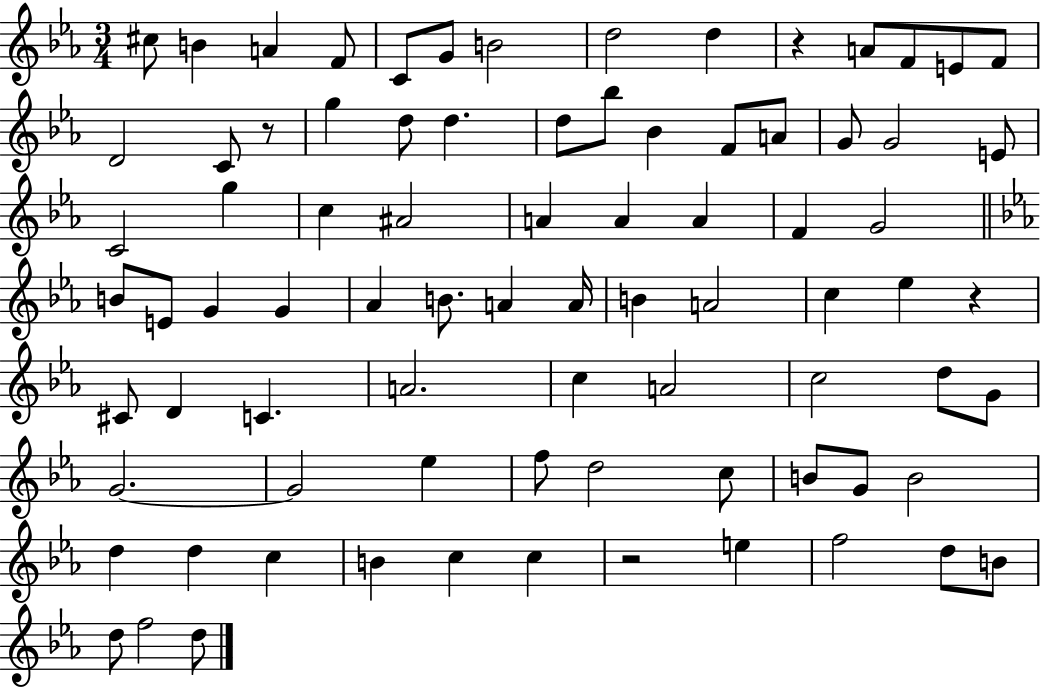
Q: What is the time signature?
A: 3/4